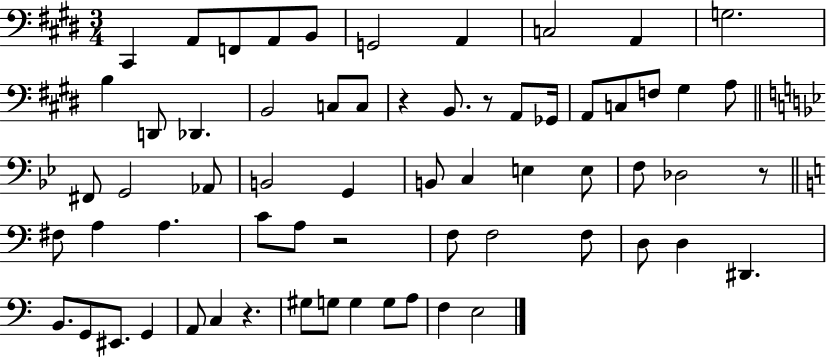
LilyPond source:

{
  \clef bass
  \numericTimeSignature
  \time 3/4
  \key e \major
  cis,4 a,8 f,8 a,8 b,8 | g,2 a,4 | c2 a,4 | g2. | \break b4 d,8 des,4. | b,2 c8 c8 | r4 b,8. r8 a,8 ges,16 | a,8 c8 f8 gis4 a8 | \break \bar "||" \break \key g \minor fis,8 g,2 aes,8 | b,2 g,4 | b,8 c4 e4 e8 | f8 des2 r8 | \break \bar "||" \break \key c \major fis8 a4 a4. | c'8 a8 r2 | f8 f2 f8 | d8 d4 dis,4. | \break b,8. g,8 eis,8. g,4 | a,8 c4 r4. | gis8 g8 g4 g8 a8 | f4 e2 | \break \bar "|."
}